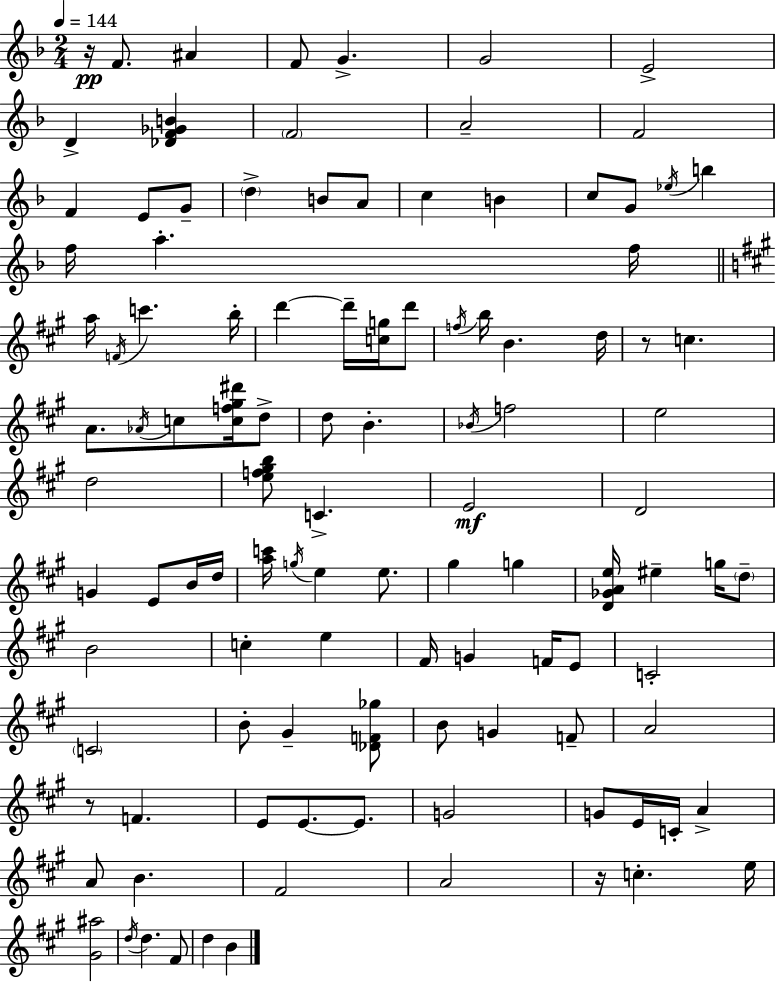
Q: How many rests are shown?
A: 4